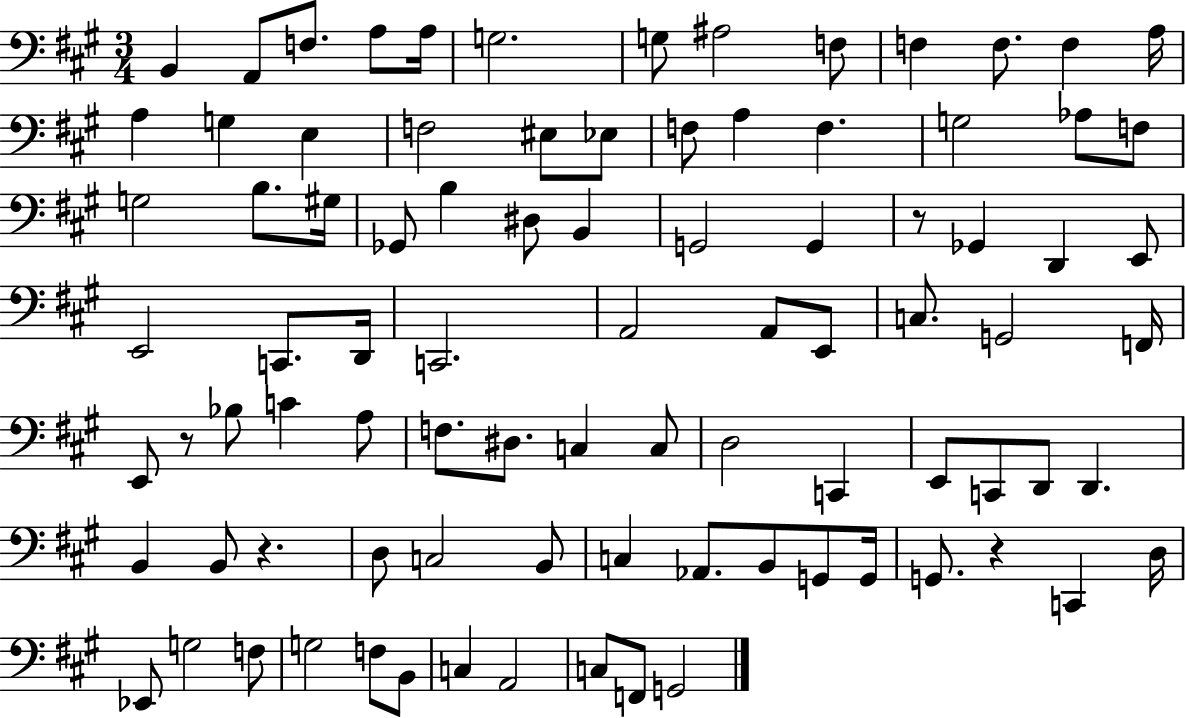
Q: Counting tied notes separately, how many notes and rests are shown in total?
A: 89